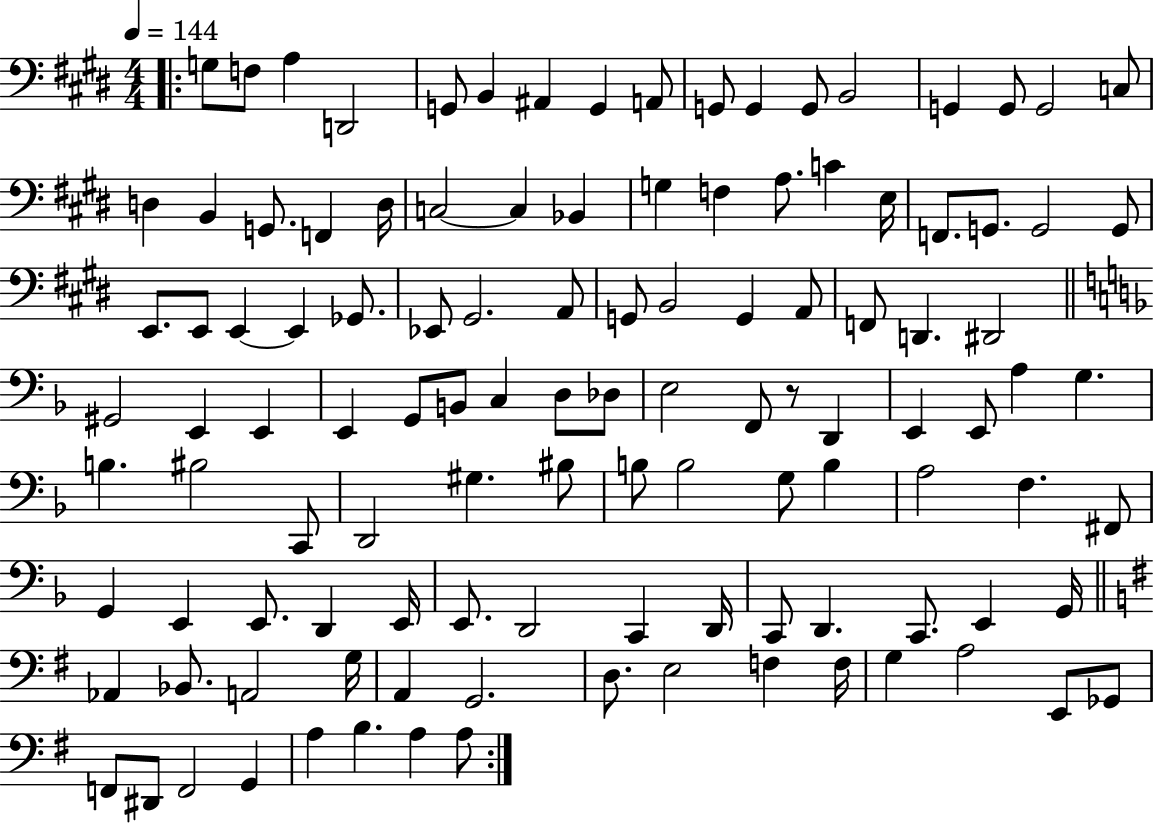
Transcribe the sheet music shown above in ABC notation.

X:1
T:
M:4/4
L:1/8
Q:1/4=144
K:E clef=bass
|: =G, =F, A,2 =D,,4 | =G,, B,,2 ^A,,2 =G,,2 =A,, | =G,, =G,,2 =G,, B,,4 | =G,,2 =G,, =G,,4 =C, |
=D,2 B,,2 =G,,3/2 =F,,2 =D,/2 | =C,4- =C,2 _B,,2 | =G,2 =F,2 A,3/2 =C2 E,/2 | =F,,3/2 =G,,3/2 =G,,4 =G,, |
E,,3/2 E,, E,,2- E,,2 _G,,3/2 | _E,, G,,6 A,, | =G,, B,,4 =G,,2 A,, | =F,, =D,,3 ^D,,4 ||
K:F clef=bass
^G,,4 E,,2 E,,2 | E,,2 G,, =B,, C,2 D, _D, | E,4 F,, z D,,2 | E,,2 E,, A,2 G,3 |
=B,3 ^B,4 C,, | D,,4 ^G,3 ^B, | =B, =B,4 G, =B,2 | A,4 F,3 ^F,, |
G,,2 E,,2 E,,3/2 D,,2 E,,/2 | E,,3/2 D,,4 C,,2 D,,/2 | C,, D,,3 C,,3/2 E,,2 G,,/2 ||
K:G clef=bass
_A,,2 _B,,3/2 =A,,4 G,/2 | A,,2 G,,6 | D,3/2 E,4 =F,2 =F,/2 | G,2 A,4 E,, _G,, |
=F,, ^D,, =F,,4 G,,2 | A,2 B,3 A,2 A, :|